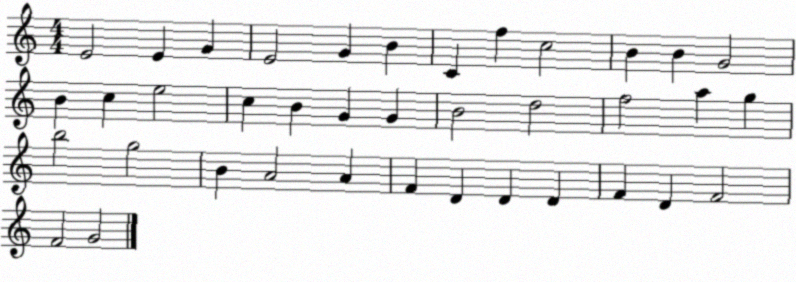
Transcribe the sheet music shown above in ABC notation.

X:1
T:
M:4/4
L:1/8
K:C
E4 E2 G2 | E4 G2 B2 | C2 f2 c4 | B2 B2 G4 |
B2 c2 e4 | c2 B2 G2 G2 | B4 d4 | f4 a2 g2 |
b4 g4 | B2 A4 A2 | F2 D2 D2 D2 | F2 D2 F4 |
F4 G4 |]